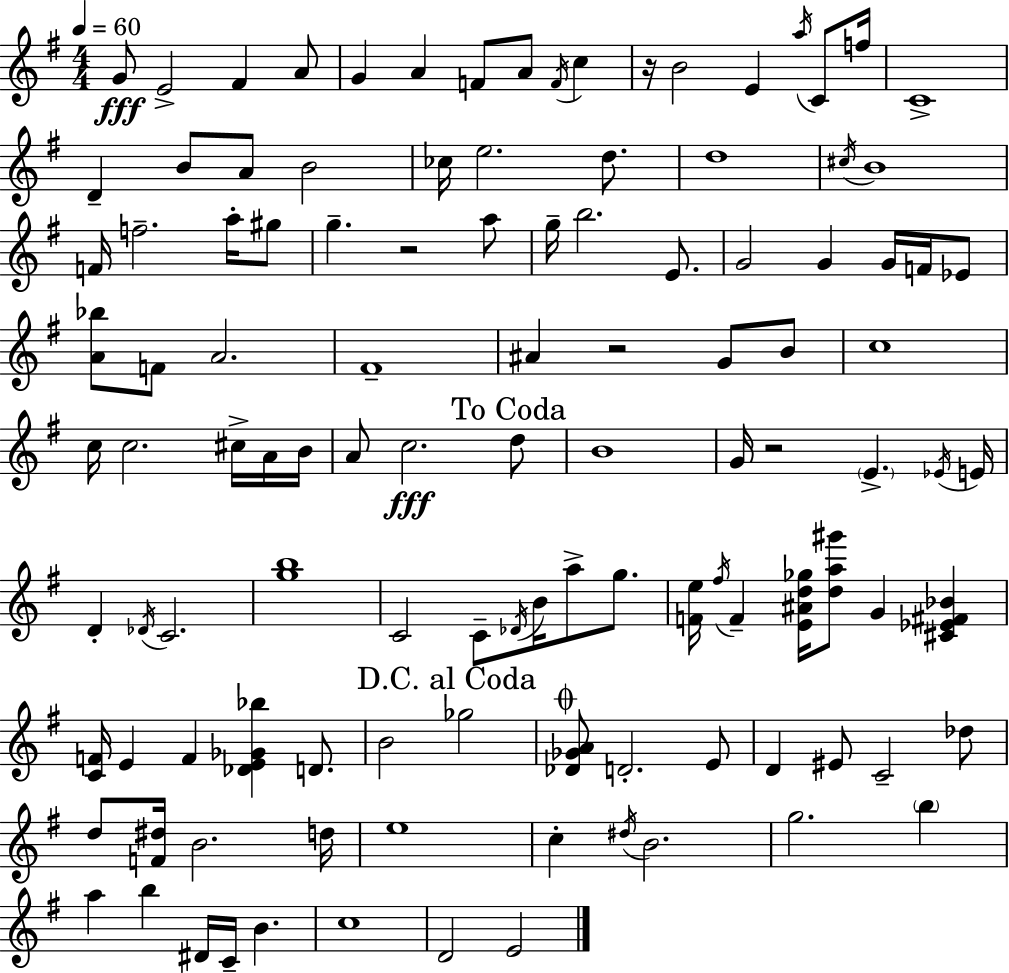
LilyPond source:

{
  \clef treble
  \numericTimeSignature
  \time 4/4
  \key g \major
  \tempo 4 = 60
  g'8\fff e'2-> fis'4 a'8 | g'4 a'4 f'8 a'8 \acciaccatura { f'16 } c''4 | r16 b'2 e'4 \acciaccatura { a''16 } c'8 f''16 | c'1-> | \break d'4-- b'8 a'8 b'2 | ces''16 e''2. d''8. | d''1 | \acciaccatura { cis''16 } b'1 | \break f'16 f''2.-- a''16-. gis''8 | g''4.-- r2 a''8 | g''16-- b''2. e'8. | g'2 g'4 g'16 f'16 ees'8 | \break <a' bes''>8 f'8 a'2. | fis'1-- | ais'4 r2 g'8 b'8 | c''1 | \break c''16 c''2. cis''16-> a'16 b'16 | a'8 c''2.\fff d''8 | \once \override Score.RehearsalMark.break-visibility = #begin-of-line-invisible \once \override Score.RehearsalMark.self-alignment-X = #RIGHT \mark "To Coda" b'1 | g'16 r2 \parenthesize e'4.-> \acciaccatura { ees'16 } e'16 | \break d'4-. \acciaccatura { des'16 } c'2. | <g'' b''>1 | c'2 c'8-- \acciaccatura { des'16 } b'16 a''8-> g''8. | <f' e''>16 \acciaccatura { fis''16 } f'4-- <e' ais' d'' ges''>16 <d'' a'' gis'''>8 g'4 <cis' ees' fis' bes'>4 | \break <c' f'>16 e'4 f'4 <des' e' ges' bes''>4 d'8. | b'2 ges''2 | \once \override Score.RehearsalMark.break-visibility = #begin-of-line-invisible \once \override Score.RehearsalMark.self-alignment-X = #RIGHT \mark "D.C. al Coda" <>^\markup { \musicglyph "scripts.coda" } <des' ges' a'>8 d'2.-. e'8 | d'4 eis'8 c'2-- des''8 | \break d''8 <f' dis''>16 b'2. d''16 | e''1 | c''4-. \acciaccatura { dis''16 } b'2. | g''2. \parenthesize b''4 | \break a''4 b''4 dis'16 c'16-- b'4. | c''1 | d'2 e'2 | \bar "|."
}